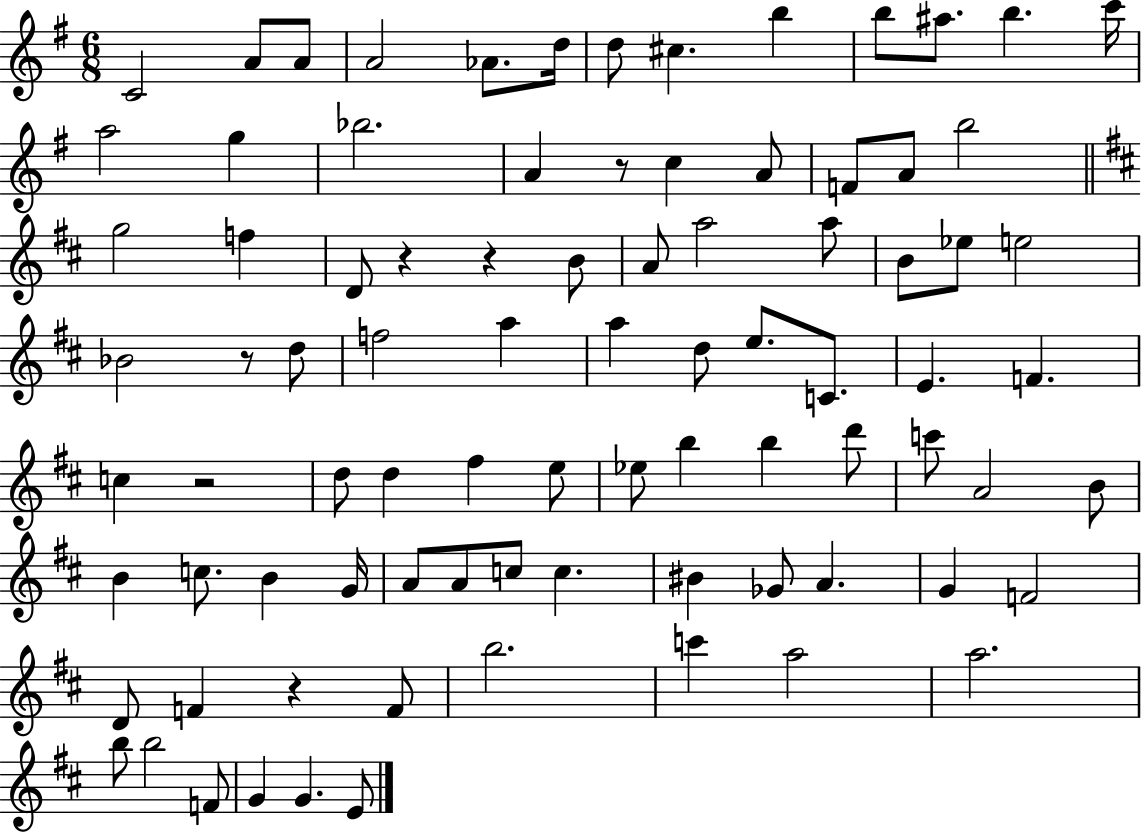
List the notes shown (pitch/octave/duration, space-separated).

C4/h A4/e A4/e A4/h Ab4/e. D5/s D5/e C#5/q. B5/q B5/e A#5/e. B5/q. C6/s A5/h G5/q Bb5/h. A4/q R/e C5/q A4/e F4/e A4/e B5/h G5/h F5/q D4/e R/q R/q B4/e A4/e A5/h A5/e B4/e Eb5/e E5/h Bb4/h R/e D5/e F5/h A5/q A5/q D5/e E5/e. C4/e. E4/q. F4/q. C5/q R/h D5/e D5/q F#5/q E5/e Eb5/e B5/q B5/q D6/e C6/e A4/h B4/e B4/q C5/e. B4/q G4/s A4/e A4/e C5/e C5/q. B#4/q Gb4/e A4/q. G4/q F4/h D4/e F4/q R/q F4/e B5/h. C6/q A5/h A5/h. B5/e B5/h F4/e G4/q G4/q. E4/e